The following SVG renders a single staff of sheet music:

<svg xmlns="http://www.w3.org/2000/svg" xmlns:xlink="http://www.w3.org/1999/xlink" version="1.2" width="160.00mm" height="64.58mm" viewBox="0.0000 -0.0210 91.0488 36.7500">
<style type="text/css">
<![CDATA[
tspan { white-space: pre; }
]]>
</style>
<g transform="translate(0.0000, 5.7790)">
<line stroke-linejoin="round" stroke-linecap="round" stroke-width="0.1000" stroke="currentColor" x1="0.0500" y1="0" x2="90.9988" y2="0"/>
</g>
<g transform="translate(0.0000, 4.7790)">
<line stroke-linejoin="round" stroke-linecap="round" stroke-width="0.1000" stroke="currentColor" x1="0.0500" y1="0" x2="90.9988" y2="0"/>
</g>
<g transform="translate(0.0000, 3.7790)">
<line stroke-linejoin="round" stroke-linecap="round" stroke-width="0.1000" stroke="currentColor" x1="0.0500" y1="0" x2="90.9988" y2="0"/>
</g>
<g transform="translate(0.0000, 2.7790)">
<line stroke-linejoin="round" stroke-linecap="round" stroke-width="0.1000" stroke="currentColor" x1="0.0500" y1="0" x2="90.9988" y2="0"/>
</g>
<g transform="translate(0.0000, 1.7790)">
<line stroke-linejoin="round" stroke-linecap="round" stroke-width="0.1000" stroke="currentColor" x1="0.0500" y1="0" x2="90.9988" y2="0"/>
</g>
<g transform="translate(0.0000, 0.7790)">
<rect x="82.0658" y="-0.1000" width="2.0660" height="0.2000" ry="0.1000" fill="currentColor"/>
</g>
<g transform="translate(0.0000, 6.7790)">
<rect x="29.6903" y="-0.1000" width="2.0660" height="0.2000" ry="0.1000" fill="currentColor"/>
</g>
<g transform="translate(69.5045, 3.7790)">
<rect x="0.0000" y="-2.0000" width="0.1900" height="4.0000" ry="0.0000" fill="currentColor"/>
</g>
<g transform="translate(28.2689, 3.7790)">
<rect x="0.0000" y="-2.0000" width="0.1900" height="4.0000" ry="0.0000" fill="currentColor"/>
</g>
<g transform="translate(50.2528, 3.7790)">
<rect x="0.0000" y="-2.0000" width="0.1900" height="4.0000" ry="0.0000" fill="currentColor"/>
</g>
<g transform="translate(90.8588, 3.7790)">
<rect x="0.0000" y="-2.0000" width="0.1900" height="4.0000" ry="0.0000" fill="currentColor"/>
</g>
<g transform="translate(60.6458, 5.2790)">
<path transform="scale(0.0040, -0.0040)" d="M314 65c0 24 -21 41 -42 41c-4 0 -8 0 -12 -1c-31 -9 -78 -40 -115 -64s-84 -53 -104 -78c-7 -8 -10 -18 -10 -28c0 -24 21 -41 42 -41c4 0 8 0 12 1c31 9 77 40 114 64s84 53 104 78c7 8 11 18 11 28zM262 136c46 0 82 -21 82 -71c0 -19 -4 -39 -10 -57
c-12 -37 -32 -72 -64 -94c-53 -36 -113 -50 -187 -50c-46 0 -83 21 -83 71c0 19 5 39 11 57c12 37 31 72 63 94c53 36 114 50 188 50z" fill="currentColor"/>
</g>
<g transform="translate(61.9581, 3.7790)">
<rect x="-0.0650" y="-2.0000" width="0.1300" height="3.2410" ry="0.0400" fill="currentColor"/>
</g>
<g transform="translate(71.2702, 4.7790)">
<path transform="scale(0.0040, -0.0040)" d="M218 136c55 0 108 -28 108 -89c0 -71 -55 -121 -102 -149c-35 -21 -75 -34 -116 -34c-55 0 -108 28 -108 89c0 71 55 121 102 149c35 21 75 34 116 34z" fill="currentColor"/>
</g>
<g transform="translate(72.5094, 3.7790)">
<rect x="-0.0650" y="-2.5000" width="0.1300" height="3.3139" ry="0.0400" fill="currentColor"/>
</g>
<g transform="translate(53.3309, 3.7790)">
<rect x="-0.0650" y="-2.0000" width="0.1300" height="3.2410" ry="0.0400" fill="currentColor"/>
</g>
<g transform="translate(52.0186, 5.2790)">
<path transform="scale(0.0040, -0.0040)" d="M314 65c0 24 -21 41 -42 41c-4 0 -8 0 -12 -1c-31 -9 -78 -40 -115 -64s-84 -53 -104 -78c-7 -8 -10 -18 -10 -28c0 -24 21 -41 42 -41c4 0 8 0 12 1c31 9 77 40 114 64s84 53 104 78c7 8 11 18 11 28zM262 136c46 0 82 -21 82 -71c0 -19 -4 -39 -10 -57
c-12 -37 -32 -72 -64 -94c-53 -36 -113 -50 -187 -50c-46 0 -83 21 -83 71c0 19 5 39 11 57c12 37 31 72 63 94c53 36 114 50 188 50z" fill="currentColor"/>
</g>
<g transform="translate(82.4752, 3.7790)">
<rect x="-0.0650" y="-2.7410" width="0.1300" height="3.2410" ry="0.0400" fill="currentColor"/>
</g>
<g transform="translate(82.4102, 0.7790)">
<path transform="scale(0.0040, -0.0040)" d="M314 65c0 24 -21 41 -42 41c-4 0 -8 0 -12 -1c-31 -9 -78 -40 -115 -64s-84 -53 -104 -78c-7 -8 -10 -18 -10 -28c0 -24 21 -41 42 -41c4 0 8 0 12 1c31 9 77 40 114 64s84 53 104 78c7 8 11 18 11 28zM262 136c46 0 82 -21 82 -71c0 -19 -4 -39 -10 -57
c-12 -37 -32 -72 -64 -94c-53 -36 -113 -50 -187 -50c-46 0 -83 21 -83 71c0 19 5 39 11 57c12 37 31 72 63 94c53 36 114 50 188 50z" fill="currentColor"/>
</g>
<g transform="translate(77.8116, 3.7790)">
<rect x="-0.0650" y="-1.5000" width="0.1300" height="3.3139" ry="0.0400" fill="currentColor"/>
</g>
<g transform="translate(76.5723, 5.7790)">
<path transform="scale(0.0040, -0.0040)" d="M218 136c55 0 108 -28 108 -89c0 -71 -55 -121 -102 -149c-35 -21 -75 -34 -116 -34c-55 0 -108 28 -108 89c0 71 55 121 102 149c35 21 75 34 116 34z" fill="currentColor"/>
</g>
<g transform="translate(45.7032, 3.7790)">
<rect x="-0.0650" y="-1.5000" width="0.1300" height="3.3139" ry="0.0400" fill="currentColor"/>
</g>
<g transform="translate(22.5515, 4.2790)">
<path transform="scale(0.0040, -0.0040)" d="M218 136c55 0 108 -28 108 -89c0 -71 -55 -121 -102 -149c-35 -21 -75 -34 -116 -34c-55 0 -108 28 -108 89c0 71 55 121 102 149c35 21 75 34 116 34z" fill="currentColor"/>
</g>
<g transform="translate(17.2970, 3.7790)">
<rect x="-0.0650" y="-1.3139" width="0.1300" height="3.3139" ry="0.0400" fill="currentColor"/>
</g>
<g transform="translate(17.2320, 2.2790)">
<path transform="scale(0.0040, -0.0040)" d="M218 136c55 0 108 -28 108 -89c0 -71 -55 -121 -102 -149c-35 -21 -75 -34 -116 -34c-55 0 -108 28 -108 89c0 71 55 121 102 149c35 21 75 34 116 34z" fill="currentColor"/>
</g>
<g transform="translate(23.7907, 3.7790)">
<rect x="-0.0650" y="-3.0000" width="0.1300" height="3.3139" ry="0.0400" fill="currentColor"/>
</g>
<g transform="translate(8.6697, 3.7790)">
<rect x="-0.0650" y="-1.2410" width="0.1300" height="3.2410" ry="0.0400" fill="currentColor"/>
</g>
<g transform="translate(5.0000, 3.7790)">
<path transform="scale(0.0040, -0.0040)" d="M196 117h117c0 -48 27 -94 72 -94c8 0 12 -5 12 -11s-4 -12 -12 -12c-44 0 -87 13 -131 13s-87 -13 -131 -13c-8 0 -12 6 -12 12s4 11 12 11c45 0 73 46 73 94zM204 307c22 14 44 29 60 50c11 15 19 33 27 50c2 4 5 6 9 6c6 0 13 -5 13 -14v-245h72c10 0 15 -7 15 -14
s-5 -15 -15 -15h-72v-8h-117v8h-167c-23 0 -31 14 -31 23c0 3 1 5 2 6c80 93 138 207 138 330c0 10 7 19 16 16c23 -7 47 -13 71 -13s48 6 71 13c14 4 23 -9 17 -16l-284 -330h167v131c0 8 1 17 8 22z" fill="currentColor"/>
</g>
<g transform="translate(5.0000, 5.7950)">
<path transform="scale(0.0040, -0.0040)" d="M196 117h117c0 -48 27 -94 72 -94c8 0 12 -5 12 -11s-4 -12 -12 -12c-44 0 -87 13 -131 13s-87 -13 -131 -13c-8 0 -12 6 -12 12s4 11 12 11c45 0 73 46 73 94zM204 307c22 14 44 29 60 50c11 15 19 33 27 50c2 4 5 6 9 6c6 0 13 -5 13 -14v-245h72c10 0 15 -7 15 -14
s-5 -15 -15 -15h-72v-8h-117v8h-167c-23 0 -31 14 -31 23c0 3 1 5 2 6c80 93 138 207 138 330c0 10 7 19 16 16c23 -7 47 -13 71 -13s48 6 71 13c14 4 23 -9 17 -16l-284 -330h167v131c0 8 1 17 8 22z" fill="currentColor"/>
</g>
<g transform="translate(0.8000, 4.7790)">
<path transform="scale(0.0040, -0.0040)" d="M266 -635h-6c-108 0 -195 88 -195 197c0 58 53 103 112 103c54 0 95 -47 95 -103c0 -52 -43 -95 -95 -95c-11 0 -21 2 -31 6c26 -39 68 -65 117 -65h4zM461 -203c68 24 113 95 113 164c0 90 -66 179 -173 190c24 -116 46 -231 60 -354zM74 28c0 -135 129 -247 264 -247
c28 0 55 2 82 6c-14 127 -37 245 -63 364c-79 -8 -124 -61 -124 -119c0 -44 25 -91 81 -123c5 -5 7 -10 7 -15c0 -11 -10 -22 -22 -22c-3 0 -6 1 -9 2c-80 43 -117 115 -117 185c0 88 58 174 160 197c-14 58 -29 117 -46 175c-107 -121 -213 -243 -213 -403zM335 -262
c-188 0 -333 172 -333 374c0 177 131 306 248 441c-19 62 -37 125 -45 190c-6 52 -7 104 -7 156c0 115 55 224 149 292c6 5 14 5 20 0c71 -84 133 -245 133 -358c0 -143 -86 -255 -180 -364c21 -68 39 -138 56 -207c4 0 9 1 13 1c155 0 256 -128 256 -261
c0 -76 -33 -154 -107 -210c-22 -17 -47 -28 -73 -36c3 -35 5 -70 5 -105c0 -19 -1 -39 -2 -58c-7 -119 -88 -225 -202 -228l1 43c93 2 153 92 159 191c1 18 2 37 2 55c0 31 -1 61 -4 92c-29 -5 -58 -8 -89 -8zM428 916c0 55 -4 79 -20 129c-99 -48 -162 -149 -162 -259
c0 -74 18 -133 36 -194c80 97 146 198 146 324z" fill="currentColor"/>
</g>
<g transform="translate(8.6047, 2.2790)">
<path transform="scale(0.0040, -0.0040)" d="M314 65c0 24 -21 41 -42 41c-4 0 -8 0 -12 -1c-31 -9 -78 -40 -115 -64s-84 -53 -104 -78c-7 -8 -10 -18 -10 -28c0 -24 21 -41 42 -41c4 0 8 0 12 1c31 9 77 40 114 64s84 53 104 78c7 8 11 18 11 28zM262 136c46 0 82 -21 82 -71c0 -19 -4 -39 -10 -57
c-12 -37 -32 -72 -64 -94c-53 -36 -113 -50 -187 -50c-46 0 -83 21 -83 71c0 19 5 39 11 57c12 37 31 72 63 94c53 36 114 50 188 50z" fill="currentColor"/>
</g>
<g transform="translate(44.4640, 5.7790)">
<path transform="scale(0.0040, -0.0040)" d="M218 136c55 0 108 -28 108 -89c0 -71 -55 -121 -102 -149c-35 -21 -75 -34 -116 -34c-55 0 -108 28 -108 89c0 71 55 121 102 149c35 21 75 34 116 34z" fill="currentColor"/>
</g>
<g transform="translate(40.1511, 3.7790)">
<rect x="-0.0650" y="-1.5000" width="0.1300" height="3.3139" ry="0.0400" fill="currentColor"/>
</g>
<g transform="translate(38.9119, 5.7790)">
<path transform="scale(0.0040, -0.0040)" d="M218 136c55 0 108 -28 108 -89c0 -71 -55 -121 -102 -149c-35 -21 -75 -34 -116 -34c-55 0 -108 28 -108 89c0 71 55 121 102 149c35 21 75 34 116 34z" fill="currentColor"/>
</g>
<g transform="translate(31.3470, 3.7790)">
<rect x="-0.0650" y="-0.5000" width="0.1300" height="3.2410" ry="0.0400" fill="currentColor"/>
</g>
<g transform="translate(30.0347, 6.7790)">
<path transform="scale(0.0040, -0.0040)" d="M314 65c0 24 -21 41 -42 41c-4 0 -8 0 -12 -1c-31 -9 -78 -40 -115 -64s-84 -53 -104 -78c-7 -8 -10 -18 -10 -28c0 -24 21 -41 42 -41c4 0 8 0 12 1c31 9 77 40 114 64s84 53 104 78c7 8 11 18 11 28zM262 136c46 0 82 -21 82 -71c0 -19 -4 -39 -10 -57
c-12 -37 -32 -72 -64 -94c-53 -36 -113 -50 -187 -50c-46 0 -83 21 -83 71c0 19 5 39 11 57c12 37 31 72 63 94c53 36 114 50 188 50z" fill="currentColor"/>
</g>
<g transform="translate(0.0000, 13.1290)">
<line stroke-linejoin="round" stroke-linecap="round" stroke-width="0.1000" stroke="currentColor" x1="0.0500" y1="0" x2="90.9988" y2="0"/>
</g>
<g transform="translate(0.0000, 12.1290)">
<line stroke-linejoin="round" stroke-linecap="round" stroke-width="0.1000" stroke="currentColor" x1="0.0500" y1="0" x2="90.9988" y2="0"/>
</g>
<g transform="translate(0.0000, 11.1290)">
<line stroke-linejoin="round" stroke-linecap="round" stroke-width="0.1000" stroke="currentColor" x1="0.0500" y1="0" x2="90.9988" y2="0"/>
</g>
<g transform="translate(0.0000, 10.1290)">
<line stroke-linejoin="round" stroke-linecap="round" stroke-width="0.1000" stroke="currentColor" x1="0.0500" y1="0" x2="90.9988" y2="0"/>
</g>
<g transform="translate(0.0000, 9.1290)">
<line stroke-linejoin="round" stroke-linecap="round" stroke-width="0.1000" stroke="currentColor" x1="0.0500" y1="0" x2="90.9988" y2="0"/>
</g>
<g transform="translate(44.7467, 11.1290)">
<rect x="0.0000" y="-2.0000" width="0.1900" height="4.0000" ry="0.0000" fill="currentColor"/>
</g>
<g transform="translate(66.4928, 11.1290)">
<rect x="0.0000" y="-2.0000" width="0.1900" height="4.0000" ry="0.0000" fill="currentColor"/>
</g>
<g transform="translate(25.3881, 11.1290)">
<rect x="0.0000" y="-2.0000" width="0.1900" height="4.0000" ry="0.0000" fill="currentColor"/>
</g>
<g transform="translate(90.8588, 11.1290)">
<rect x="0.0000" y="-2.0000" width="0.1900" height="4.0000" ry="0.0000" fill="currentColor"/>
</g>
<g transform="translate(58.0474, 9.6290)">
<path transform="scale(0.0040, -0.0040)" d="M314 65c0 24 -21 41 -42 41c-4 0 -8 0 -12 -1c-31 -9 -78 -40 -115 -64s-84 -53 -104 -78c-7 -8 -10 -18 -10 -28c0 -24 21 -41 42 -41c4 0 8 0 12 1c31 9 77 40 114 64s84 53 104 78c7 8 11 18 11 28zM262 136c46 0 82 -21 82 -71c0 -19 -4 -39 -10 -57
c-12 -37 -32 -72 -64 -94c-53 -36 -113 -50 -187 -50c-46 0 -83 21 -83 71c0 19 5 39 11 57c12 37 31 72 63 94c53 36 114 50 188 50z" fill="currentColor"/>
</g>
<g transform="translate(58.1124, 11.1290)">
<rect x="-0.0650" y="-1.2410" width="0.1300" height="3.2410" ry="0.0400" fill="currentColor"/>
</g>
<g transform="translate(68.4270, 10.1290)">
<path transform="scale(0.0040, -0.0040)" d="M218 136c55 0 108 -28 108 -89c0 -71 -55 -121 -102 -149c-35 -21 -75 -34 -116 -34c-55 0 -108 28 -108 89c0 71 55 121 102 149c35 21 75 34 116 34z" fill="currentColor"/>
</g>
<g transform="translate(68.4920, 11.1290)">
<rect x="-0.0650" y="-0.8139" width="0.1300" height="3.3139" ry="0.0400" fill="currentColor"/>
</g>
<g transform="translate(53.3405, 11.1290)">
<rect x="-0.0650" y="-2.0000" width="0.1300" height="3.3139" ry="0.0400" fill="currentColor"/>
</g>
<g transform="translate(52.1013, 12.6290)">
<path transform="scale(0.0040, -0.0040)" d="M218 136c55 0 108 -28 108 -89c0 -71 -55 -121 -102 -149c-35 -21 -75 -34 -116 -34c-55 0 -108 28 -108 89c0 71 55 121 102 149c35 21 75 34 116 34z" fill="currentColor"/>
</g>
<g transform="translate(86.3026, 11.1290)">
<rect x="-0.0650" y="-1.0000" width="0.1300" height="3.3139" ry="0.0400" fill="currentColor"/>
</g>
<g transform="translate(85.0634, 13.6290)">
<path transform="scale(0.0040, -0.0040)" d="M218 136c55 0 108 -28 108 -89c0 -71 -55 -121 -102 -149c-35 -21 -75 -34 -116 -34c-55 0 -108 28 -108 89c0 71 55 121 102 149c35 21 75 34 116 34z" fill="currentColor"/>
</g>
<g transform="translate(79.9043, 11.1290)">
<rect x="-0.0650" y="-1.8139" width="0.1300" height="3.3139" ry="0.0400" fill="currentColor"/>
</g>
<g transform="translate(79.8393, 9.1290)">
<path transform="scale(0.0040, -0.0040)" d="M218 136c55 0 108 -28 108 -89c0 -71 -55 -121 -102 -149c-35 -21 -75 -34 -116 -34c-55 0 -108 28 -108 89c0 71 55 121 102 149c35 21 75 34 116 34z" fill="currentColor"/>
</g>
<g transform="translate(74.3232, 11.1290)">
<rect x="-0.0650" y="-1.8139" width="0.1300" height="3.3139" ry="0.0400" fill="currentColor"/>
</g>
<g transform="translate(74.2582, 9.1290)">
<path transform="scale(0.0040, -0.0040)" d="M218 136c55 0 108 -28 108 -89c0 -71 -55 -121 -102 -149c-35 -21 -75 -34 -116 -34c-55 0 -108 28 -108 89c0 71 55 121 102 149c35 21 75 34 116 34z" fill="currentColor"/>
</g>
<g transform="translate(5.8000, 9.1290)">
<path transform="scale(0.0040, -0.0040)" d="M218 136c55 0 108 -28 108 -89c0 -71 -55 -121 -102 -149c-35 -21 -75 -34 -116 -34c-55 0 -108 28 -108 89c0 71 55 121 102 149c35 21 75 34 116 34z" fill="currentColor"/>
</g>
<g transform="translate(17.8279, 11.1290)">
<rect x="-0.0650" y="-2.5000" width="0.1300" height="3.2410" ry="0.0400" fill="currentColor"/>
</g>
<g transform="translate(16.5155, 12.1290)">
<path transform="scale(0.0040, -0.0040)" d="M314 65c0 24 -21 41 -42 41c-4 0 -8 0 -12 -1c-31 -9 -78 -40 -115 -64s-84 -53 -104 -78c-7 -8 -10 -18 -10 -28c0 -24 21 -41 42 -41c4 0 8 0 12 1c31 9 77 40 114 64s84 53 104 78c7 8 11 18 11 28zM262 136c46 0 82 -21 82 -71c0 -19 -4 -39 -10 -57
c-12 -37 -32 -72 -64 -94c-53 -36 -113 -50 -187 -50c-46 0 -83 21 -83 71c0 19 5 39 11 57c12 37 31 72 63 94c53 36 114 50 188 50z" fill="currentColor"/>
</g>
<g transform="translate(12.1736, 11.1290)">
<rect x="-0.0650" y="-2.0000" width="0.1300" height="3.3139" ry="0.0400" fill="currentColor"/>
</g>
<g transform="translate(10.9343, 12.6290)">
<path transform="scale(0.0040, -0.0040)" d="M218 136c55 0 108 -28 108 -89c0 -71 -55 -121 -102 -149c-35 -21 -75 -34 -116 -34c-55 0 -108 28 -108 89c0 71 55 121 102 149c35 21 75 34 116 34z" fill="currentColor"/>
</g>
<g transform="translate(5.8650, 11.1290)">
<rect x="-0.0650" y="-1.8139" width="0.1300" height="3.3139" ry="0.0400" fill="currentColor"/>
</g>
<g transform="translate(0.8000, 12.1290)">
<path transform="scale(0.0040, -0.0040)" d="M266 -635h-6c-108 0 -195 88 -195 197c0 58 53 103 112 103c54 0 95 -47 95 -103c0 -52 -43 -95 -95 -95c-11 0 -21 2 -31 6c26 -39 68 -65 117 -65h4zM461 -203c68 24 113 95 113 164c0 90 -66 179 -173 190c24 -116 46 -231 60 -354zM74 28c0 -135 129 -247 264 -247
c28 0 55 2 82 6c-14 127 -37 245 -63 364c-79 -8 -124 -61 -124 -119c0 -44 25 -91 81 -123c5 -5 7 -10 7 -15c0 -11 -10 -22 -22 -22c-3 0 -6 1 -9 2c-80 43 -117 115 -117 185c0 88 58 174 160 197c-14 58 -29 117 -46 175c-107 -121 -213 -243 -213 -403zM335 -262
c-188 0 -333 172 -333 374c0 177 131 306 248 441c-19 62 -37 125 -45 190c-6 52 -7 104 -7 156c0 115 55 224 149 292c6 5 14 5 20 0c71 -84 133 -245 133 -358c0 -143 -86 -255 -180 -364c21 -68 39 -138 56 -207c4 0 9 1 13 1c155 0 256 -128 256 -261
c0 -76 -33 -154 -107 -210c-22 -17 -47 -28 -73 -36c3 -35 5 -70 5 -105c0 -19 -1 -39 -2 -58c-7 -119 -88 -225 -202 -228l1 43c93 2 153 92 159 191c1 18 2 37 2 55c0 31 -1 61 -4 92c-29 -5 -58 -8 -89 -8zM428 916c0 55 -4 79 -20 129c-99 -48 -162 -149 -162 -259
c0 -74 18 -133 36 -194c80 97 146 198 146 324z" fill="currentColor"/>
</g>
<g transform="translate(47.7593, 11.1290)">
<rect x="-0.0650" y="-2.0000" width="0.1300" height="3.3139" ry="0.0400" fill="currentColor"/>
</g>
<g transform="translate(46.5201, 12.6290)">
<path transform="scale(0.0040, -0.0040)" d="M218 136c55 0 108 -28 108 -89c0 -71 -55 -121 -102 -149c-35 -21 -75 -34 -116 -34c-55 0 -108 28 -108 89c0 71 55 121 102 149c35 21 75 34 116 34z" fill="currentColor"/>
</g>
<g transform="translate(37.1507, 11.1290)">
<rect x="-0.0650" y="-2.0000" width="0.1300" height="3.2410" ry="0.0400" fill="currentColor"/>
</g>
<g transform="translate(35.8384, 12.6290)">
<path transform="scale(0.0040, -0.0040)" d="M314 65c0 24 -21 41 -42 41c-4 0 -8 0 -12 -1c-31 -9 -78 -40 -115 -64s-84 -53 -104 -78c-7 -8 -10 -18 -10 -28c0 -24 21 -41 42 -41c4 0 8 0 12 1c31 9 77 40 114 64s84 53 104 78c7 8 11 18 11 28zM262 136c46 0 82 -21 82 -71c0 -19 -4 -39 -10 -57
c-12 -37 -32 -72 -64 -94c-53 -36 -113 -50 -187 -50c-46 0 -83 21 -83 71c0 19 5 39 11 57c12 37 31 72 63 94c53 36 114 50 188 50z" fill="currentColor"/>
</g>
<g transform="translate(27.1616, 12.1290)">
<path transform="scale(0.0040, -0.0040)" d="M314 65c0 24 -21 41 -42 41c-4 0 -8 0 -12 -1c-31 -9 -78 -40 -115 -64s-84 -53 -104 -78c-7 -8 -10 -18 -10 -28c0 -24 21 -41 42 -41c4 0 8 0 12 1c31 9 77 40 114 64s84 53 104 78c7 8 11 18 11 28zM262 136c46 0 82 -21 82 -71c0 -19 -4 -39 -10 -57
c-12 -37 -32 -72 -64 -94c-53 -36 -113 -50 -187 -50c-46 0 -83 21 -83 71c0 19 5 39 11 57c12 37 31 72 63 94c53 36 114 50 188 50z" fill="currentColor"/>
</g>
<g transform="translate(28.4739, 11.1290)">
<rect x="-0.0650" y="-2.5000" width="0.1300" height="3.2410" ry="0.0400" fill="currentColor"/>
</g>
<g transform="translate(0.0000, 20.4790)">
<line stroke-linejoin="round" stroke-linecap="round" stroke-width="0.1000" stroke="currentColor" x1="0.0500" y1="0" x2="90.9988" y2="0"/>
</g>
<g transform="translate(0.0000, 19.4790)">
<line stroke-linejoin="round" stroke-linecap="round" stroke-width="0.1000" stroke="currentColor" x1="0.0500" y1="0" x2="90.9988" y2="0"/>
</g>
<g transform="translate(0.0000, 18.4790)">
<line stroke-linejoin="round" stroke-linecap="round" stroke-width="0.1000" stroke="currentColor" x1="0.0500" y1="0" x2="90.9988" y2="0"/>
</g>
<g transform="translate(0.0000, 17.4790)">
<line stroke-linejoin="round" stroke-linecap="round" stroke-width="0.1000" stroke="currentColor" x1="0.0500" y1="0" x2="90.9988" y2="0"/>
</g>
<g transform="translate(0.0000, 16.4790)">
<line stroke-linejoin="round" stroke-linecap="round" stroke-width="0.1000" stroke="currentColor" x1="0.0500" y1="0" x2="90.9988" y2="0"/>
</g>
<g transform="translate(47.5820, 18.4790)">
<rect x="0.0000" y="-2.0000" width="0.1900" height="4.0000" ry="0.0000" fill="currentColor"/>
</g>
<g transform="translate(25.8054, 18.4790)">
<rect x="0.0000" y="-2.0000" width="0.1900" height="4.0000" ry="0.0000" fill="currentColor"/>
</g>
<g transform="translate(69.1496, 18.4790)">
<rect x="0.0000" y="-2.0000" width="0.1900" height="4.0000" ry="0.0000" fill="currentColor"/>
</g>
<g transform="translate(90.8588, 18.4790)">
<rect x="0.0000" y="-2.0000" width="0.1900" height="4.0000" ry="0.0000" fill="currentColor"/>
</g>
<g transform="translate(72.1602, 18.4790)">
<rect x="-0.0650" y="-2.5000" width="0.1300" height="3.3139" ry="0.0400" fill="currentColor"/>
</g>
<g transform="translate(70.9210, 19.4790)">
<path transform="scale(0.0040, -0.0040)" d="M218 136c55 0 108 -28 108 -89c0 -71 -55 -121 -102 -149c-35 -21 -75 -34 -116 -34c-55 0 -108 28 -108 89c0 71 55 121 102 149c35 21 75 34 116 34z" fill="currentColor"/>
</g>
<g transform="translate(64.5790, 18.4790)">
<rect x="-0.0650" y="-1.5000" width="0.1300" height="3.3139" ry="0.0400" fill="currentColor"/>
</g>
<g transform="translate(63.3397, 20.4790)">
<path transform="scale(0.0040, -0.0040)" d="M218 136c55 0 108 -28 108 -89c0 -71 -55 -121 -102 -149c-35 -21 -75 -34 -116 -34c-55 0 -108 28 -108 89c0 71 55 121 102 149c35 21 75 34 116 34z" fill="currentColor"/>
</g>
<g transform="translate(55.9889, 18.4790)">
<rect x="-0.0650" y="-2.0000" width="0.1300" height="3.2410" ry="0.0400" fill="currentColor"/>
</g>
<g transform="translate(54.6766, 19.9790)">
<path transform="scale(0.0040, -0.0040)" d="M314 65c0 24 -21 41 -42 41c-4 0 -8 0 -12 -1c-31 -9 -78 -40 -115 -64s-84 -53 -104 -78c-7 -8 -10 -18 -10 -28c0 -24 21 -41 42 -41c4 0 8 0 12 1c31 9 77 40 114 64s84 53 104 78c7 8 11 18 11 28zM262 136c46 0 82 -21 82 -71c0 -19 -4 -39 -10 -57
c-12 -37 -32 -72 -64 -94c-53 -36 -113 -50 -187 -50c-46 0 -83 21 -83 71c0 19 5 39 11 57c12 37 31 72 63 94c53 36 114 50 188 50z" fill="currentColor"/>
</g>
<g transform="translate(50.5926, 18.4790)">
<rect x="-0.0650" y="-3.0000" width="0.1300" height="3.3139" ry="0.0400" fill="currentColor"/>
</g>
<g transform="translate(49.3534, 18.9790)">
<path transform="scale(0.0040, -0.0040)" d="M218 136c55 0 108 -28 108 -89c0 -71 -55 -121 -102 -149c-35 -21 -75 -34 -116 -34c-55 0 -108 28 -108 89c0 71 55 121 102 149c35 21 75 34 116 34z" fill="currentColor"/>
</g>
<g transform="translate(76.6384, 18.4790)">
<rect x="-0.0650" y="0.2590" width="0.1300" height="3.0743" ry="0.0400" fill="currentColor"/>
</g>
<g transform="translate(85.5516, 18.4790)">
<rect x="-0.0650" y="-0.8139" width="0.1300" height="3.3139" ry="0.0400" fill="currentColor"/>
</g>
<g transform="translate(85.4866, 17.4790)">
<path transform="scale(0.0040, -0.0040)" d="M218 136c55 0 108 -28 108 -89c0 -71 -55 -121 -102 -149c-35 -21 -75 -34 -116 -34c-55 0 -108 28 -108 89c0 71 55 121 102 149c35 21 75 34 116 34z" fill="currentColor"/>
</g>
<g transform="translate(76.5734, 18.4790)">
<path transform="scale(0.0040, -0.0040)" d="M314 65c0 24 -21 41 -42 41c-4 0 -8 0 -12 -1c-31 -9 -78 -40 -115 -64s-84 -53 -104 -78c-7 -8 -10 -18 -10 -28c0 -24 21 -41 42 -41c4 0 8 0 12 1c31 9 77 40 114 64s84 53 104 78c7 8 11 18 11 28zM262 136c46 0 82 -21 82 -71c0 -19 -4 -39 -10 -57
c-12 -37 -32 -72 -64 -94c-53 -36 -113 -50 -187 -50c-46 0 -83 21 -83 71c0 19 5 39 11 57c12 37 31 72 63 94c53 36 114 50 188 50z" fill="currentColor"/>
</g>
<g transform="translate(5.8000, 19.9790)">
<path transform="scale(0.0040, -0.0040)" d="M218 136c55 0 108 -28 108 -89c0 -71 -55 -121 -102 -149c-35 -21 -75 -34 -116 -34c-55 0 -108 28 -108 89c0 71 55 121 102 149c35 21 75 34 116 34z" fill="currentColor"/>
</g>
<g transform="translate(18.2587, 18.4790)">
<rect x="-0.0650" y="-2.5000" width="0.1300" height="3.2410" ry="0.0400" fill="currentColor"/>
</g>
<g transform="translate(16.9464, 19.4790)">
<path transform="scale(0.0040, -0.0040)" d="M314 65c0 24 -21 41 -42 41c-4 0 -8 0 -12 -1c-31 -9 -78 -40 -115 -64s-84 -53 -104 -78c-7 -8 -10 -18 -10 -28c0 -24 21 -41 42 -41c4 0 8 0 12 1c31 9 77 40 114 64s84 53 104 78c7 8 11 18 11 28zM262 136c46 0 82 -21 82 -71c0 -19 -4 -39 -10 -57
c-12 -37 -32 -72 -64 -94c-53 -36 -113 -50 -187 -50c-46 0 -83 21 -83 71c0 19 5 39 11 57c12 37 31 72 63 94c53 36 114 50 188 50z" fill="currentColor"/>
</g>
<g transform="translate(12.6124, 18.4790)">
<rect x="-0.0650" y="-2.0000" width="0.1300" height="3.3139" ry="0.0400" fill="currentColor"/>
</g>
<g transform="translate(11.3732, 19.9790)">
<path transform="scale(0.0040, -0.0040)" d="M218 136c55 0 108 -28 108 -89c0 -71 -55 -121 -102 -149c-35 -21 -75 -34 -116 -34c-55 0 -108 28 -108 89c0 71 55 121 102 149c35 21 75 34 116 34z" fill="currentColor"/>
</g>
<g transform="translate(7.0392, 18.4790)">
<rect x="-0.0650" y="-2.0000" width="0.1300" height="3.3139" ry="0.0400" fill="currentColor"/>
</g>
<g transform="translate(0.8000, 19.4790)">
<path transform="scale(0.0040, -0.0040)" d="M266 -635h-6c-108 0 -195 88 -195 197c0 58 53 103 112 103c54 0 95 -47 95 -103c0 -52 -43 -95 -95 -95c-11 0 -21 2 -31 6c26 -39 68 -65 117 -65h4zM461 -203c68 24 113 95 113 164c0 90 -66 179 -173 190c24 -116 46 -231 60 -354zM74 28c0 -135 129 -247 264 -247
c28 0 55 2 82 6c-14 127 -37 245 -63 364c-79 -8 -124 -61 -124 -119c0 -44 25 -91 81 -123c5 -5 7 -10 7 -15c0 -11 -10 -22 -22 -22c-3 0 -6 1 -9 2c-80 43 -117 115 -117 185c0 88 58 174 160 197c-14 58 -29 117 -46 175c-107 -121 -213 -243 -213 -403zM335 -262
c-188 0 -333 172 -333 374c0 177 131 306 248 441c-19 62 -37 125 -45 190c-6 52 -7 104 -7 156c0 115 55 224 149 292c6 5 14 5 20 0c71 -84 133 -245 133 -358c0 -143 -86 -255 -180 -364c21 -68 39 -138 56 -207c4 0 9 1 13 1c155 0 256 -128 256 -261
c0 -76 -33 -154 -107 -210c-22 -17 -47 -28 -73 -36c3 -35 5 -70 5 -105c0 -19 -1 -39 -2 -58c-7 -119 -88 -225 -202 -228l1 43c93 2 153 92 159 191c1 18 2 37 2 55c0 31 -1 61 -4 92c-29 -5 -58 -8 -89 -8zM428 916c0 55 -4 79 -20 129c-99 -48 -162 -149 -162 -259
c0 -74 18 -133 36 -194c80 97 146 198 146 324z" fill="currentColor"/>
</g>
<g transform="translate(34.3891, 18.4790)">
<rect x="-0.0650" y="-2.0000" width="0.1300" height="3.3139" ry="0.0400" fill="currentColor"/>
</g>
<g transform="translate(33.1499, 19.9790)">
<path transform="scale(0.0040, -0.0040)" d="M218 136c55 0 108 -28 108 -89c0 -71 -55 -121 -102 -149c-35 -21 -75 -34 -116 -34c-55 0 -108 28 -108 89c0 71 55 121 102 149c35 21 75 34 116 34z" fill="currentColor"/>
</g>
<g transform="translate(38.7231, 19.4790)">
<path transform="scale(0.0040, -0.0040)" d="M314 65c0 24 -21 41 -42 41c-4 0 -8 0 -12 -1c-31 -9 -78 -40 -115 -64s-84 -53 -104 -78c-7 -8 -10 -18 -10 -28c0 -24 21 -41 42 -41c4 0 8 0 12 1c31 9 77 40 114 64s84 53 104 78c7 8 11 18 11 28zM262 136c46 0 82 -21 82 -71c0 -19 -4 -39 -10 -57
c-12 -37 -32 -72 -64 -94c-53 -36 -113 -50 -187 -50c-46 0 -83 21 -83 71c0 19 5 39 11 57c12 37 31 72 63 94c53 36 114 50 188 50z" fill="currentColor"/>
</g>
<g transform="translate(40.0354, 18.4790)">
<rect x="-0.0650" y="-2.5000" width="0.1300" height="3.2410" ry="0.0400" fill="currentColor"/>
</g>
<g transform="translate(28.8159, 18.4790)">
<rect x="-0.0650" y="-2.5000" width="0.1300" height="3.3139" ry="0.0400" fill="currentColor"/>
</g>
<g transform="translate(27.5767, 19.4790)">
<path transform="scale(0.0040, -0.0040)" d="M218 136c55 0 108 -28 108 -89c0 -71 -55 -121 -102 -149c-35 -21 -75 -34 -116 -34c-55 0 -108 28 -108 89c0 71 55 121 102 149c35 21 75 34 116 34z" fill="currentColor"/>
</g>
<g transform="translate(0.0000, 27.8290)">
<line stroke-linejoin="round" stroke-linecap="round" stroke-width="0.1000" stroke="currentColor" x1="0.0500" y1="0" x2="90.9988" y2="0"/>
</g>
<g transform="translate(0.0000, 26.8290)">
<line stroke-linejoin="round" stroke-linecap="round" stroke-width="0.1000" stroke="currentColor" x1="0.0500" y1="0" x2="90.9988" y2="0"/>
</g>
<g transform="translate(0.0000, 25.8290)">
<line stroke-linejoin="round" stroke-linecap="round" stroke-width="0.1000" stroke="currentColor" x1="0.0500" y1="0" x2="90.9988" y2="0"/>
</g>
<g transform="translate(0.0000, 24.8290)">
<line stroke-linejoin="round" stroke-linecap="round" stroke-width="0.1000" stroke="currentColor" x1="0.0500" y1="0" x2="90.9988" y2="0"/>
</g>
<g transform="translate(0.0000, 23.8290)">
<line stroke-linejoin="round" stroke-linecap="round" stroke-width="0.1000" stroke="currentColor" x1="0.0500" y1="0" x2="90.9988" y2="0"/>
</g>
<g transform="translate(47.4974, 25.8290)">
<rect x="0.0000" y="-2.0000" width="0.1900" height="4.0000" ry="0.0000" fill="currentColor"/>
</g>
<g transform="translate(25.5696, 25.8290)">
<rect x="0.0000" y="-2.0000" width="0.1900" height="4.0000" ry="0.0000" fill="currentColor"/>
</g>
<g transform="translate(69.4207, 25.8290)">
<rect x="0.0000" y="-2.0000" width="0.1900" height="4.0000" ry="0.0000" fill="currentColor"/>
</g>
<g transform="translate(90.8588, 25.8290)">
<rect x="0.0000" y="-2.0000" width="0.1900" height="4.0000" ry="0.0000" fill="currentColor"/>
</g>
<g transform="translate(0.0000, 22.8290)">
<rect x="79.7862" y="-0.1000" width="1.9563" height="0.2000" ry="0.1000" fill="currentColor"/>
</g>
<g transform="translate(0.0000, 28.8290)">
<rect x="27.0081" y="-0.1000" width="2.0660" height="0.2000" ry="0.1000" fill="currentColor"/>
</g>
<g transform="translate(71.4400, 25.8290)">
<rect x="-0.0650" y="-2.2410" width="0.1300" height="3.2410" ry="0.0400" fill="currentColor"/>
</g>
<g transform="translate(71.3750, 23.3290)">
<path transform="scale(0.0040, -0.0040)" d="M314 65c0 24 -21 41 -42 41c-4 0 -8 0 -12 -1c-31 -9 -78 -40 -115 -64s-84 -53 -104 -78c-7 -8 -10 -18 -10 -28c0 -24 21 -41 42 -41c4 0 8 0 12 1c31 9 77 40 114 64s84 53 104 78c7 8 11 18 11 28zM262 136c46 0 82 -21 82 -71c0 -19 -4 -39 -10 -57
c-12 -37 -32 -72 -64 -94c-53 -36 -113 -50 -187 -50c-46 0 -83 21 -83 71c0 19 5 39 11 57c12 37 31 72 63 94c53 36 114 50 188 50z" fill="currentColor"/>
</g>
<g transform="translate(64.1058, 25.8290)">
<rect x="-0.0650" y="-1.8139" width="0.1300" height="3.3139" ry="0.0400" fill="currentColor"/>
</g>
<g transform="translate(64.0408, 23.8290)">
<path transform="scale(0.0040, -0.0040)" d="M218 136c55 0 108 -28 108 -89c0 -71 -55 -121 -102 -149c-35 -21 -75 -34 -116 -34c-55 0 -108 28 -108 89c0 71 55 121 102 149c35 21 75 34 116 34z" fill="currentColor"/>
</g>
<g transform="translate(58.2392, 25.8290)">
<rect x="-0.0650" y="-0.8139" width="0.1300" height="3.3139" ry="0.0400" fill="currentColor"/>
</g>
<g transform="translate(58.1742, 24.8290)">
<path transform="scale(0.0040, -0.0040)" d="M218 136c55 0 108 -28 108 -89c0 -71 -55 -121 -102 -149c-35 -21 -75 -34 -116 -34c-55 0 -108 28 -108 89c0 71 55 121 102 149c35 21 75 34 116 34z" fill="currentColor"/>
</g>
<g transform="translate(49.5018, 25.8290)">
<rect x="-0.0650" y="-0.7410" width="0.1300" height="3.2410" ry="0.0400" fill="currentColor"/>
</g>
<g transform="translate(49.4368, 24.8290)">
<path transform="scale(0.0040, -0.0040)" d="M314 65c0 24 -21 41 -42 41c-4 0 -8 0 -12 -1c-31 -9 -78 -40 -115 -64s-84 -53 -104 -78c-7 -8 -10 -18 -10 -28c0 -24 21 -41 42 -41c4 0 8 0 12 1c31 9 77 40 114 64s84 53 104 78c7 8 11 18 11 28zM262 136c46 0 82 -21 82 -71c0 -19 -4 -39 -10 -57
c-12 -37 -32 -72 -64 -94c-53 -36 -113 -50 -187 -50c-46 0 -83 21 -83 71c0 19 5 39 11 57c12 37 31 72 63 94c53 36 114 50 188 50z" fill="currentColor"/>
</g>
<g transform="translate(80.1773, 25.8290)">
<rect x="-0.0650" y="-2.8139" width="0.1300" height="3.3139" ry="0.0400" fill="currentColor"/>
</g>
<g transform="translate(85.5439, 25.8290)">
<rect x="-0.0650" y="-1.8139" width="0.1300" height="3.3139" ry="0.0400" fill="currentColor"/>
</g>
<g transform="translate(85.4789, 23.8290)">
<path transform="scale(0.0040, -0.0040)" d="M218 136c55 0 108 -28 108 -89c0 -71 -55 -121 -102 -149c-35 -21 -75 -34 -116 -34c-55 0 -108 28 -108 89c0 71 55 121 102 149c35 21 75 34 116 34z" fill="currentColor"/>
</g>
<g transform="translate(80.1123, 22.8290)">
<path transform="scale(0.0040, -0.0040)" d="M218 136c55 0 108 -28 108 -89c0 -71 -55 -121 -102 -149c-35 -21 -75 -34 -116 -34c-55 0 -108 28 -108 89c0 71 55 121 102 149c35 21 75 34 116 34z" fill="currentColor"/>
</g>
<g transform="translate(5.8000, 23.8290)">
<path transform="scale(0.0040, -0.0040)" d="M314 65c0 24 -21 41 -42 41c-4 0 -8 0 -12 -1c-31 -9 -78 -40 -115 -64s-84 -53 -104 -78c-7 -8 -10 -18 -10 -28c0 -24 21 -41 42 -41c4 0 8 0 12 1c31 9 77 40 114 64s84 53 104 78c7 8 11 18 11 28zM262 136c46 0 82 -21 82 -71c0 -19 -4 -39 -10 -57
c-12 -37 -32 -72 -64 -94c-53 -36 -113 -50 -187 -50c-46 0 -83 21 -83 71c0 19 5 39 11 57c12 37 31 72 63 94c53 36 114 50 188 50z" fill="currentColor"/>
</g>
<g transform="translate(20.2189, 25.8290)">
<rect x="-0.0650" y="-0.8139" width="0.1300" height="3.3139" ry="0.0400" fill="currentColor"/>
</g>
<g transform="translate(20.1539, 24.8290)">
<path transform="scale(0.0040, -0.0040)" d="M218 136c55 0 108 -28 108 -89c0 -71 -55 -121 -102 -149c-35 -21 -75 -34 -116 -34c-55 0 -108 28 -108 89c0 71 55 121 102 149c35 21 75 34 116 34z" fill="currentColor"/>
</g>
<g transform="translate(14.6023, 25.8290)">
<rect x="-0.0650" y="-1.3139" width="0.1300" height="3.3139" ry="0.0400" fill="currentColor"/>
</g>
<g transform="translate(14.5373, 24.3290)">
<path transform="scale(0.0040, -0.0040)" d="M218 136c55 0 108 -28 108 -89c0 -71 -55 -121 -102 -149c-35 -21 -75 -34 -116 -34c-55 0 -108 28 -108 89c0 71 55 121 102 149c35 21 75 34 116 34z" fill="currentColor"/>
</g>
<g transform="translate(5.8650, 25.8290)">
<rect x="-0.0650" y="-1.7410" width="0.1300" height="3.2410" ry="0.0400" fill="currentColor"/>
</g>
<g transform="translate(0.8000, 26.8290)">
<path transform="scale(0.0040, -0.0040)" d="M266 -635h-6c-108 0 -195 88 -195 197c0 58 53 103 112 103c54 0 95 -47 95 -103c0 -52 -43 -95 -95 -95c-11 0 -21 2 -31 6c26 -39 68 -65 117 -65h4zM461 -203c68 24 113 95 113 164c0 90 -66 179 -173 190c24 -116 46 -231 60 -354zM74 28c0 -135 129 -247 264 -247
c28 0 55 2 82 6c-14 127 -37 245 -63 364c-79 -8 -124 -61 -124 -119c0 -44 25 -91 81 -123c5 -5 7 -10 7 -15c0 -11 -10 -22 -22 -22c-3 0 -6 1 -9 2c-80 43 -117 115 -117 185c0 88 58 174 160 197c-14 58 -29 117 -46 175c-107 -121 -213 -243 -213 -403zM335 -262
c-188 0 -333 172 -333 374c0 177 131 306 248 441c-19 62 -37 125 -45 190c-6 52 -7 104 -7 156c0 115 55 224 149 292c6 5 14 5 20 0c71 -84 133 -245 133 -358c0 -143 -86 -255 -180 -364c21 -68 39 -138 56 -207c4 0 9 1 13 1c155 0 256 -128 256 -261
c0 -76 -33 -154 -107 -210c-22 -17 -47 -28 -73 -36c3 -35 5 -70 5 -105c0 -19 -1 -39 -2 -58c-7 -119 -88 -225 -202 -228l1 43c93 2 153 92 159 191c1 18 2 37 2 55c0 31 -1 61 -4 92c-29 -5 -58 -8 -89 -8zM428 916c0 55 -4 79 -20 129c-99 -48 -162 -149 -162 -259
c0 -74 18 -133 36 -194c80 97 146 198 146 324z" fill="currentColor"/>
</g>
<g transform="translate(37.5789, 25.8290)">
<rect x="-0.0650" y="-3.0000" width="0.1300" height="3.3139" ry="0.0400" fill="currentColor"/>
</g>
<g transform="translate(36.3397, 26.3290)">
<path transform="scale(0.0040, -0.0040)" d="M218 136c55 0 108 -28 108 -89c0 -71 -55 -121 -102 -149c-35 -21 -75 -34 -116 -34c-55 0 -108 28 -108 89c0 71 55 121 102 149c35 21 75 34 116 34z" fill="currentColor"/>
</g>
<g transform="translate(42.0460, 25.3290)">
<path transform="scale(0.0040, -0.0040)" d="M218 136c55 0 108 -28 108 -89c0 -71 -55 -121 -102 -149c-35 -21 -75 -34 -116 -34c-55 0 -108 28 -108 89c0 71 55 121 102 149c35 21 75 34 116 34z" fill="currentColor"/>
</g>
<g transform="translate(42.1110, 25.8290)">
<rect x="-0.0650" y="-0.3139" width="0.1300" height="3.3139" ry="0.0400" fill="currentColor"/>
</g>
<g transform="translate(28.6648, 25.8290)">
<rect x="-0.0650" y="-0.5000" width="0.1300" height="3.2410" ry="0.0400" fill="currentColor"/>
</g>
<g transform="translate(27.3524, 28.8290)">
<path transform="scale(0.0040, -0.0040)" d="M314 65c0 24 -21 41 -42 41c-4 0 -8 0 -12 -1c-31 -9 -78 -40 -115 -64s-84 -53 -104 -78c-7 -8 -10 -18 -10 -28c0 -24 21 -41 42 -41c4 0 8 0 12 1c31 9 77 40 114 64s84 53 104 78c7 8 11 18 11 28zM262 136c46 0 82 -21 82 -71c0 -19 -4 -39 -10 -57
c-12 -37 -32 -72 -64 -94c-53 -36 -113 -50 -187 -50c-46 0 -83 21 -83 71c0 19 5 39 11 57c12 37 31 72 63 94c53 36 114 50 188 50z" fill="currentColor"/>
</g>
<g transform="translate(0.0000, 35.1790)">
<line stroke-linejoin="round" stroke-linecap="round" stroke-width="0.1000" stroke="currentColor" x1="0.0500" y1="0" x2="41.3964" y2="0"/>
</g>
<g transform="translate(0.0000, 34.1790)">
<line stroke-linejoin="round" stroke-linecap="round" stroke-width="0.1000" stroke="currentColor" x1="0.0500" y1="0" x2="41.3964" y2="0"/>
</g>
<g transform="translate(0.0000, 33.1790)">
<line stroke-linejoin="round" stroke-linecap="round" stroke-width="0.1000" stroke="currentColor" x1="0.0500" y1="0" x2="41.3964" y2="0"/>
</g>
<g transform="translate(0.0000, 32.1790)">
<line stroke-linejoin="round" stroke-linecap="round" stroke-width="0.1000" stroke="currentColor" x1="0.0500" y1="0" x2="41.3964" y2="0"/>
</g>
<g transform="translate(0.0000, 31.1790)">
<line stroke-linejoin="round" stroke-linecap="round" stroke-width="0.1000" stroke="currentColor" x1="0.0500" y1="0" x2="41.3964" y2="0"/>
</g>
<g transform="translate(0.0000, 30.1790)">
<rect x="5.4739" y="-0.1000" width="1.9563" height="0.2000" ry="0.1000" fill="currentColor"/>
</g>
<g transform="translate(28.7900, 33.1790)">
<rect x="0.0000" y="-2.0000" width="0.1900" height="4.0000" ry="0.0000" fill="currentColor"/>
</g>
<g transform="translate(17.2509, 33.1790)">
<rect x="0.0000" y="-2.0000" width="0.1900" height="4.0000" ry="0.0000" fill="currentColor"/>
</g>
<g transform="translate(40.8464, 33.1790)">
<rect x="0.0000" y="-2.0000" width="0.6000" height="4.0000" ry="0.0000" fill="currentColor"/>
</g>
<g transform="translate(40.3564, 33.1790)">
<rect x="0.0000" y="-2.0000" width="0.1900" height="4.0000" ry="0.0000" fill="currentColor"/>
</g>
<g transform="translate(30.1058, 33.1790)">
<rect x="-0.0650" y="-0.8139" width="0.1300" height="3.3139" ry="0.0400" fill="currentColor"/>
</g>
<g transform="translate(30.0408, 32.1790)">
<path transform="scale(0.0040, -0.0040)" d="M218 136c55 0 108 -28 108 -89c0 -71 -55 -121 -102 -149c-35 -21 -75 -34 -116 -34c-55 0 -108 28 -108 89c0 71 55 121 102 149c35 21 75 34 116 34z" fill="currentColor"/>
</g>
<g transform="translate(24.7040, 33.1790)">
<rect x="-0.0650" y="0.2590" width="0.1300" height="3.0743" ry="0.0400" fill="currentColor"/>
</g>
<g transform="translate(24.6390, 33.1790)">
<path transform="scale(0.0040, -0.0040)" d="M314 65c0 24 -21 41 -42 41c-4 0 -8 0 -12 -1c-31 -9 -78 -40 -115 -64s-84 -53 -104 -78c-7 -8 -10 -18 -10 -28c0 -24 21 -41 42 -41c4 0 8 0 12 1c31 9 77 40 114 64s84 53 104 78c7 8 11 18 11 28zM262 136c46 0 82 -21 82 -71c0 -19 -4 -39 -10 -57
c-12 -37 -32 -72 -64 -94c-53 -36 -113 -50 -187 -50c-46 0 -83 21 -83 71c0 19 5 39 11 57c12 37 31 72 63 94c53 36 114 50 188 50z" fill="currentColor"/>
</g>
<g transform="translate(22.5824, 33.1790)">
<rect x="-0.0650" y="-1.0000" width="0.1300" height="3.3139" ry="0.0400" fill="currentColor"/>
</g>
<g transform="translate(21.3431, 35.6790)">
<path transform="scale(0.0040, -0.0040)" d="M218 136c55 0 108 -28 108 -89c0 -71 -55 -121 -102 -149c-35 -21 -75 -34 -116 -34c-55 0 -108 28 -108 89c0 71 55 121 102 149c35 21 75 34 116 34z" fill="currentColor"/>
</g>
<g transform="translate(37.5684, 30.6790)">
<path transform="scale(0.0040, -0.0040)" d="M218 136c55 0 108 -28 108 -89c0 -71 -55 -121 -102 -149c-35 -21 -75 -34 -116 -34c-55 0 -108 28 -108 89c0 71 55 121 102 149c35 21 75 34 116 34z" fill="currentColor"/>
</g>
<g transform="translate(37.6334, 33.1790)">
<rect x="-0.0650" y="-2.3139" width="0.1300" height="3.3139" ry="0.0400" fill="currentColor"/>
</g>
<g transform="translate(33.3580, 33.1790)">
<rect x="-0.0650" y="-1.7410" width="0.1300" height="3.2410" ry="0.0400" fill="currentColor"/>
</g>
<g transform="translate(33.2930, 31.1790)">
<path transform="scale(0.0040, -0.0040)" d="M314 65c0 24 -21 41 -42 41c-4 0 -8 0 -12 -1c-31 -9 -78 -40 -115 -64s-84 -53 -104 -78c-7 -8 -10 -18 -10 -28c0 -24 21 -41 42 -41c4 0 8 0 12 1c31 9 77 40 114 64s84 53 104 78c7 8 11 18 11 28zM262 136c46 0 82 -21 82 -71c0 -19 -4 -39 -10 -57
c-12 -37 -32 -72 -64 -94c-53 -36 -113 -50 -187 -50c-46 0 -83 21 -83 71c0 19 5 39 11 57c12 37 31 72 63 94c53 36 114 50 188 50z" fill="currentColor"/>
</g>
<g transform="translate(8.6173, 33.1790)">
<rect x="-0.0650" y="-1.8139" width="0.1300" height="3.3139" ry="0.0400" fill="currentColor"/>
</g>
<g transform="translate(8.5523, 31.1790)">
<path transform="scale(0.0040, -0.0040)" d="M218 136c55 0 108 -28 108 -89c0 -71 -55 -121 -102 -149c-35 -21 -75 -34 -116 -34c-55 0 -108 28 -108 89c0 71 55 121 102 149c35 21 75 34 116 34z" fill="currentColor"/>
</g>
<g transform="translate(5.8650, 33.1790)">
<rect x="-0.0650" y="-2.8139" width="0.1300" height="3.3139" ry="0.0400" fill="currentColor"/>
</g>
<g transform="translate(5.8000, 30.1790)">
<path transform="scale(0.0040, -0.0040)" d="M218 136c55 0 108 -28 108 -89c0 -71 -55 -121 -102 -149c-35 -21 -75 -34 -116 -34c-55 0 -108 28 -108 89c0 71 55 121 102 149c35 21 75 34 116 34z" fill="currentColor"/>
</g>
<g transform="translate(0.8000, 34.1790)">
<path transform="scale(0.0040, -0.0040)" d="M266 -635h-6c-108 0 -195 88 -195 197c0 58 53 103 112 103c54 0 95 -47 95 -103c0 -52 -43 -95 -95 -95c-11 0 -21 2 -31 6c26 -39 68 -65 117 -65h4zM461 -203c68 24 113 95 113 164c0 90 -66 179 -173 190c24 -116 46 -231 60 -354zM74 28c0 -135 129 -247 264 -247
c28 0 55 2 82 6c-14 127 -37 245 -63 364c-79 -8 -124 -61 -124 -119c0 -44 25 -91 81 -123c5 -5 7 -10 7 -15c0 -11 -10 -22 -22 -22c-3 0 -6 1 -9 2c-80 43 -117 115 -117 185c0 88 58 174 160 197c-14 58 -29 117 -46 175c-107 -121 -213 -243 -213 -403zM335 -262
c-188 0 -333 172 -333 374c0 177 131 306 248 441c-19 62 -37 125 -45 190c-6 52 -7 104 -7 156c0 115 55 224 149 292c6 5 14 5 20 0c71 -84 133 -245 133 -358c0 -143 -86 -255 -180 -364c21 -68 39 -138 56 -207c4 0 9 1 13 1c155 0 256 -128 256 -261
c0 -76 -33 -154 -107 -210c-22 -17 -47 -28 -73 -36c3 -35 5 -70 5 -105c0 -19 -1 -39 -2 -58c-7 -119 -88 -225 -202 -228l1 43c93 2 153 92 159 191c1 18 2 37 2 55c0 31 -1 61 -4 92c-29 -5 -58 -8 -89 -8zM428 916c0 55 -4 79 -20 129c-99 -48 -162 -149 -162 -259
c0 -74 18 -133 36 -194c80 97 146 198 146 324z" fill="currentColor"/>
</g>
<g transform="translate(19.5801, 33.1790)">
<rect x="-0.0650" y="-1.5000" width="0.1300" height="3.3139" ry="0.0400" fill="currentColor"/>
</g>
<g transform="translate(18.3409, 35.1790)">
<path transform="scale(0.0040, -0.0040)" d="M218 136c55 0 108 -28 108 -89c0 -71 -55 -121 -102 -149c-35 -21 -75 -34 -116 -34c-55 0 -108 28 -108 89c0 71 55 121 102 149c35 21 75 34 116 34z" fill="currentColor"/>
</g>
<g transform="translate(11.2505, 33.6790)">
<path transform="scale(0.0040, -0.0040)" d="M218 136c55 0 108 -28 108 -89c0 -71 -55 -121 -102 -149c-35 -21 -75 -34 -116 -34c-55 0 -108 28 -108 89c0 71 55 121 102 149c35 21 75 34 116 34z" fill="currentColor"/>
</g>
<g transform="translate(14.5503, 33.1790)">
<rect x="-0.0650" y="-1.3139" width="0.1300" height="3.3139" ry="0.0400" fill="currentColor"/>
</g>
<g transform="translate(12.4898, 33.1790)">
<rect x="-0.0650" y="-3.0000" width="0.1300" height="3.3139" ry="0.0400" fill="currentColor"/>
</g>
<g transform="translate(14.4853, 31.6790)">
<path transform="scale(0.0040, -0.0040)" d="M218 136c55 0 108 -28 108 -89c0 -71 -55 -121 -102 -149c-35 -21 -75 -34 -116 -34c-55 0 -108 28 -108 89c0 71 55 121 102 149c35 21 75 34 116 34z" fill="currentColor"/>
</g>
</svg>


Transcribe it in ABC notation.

X:1
T:
M:4/4
L:1/8
K:C
e4 e2 A2 | C4 E2 E2 | F4 F4 | G2 E2 a4 |
f2 F2 G4 | G4 F4 | F2 F2 e4 | d2 f2 f2 D2 |
F2 F2 G4 | G2 F2 G4 | A2 F4 E2 | G2 B4 d2 |
f4 e2 d2 | C4 A2 c2 | d4 d2 f2 | g4 a2 f2 |
a2 f2 A2 e2 | E2 D2 B4 | d2 f4 g2 |]